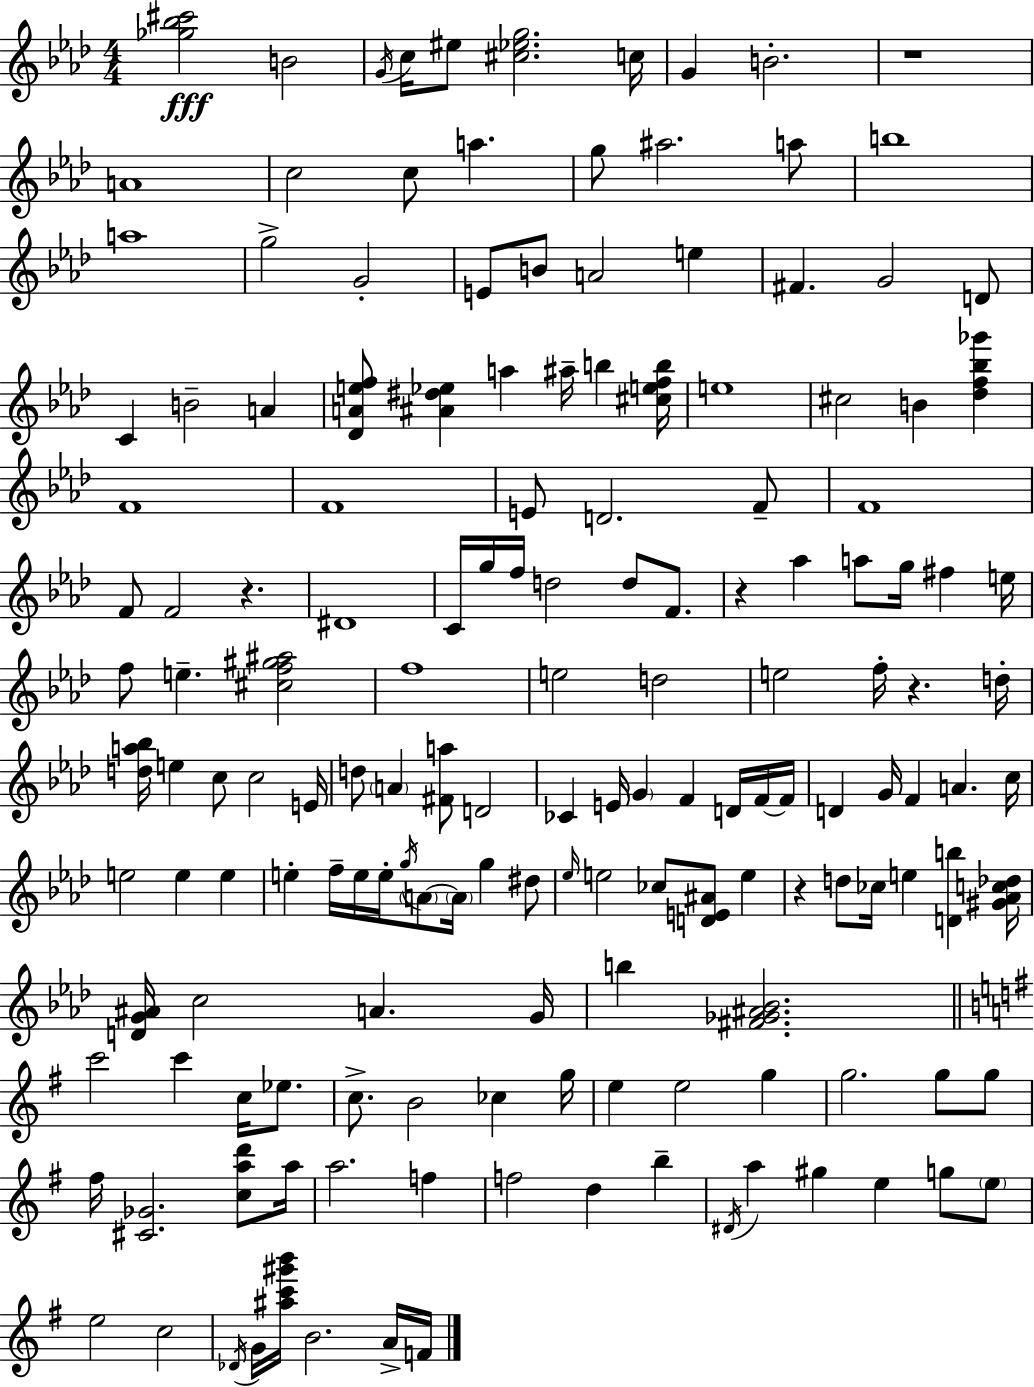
X:1
T:
M:4/4
L:1/8
K:Ab
!fff![_gb^c']4 =B4 | {/G/2} c/2 ^e [^c_eg]6 =c/2 | G2 .=B6 | z8 |
=A8 | c4 c =a3 | g ^a6 =a | =b8 |
=a8 | !accent!g4 .G4 | =E =B =A4 =e2 | ^F3 G4 =D |
C2 !tenuto!=B4 =A2 | [D=A=ef] [^A^d_e]2 =a2 !tenuto!^a/2 =b2 [^c=ef=b]/2 | =e8 | ^c4 =B2 [df_b_g']2 |
F8 | F8 | =E =D6 !tenuto!F | F8 |
F F4 z3 | ^D8 | C/2 g/2 f/2 =d4 =d F3/2 | z2 a2 =a g/2 ^f2 =e/2 |
f !tenuto!=e3 [^cf^g^a]4 | f8 | =e4 =d4 | =e4 .f/2 z3 .=d/2 |
[=d=ab]/2 =e2 c c4 =E/2 | =d =A2 [^F=a] =D4 | _C2 =E/2 G2 F2 =D/2 F/2- F/2 | =D2 G/2 F2 =A3 c/2 |
=e4 =e2 =e2 | .=e2 !tenuto!f/2 =e/2 .=e/2 {/g/2} =A- =A/2 g2 ^d | {e/2} =e4 _c [=D=E^A] =e2 | z2 =d _c/2 =e2 [=D=b]2 [^GA=c_d]/2 |
[=DG^A]/2 c4 =A3 G/2 | =b2 [^F_G^A_B]6 ||
K:Em
c'4 c'2 c/2 _e3/2 | !accent!c3/2 B4 _c2 g/2 | e2 e4 g2 | g6 g g |
f/2 [^C_G]6 [=cad'] a/2 | a6 =f2 | =f4 d2 !tenuto!b2 | {/^D/2} a2 ^g2 e2 =g e |
e4 c4 | {/_D/2} G/2 [^ac'^g'b']/2 B6 !accent!=A/2 =F/2 |]